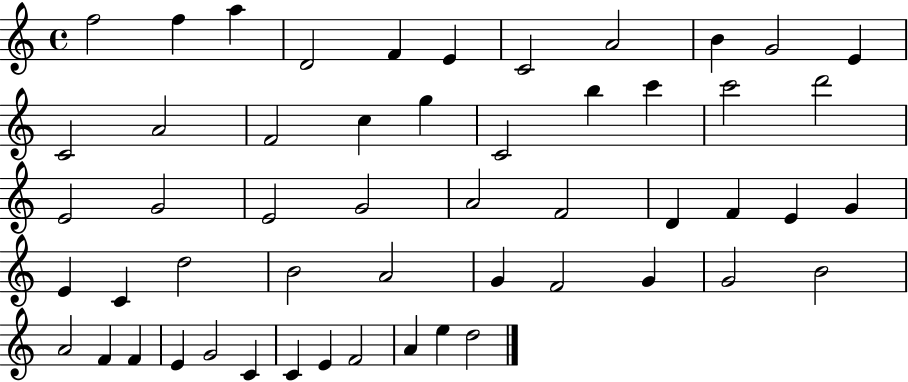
F5/h F5/q A5/q D4/h F4/q E4/q C4/h A4/h B4/q G4/h E4/q C4/h A4/h F4/h C5/q G5/q C4/h B5/q C6/q C6/h D6/h E4/h G4/h E4/h G4/h A4/h F4/h D4/q F4/q E4/q G4/q E4/q C4/q D5/h B4/h A4/h G4/q F4/h G4/q G4/h B4/h A4/h F4/q F4/q E4/q G4/h C4/q C4/q E4/q F4/h A4/q E5/q D5/h